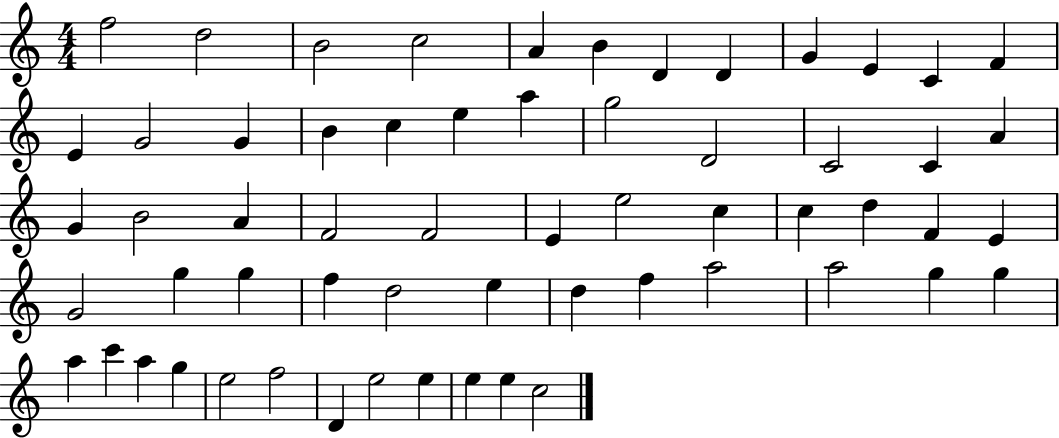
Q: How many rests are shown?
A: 0